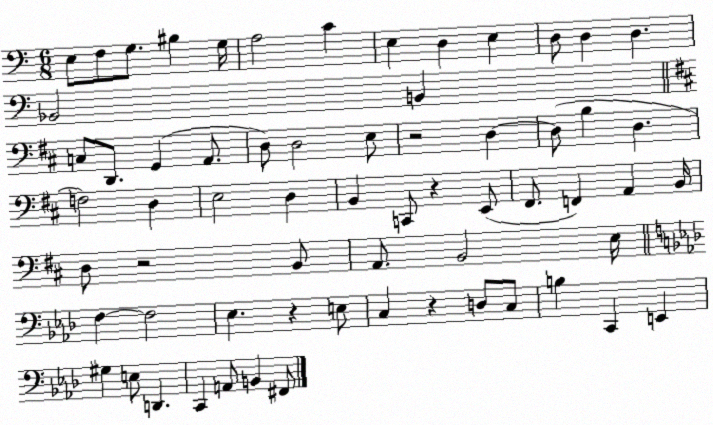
X:1
T:
M:6/8
L:1/8
K:C clef=bass
E, F, G,3/2 ^B,2 G,/2 | A,4 C2 | E,2 D,2 E,2 | D, D,2 D,3 |
_B,,4 =B,,2 ||
K:Bm clef=bass
=C, D,,3/2 (G,,2 A,,3/2 | D,) D,4 E, | z4 D,2- | (D, B,2 D,3 |
=F,4) D,2 | E,4 D,2 | B,,2 =C,, z2 (E,, | F,,3/2 =F,,2) A,,2 B,,/2 |
D, z4 B,, | A,,3/2 B,,4 E,/2 ||
K:Fm clef=bass
F,2- F,4 | E,3 z2 =E, | C,2 z2 =D, C, | =B,2 C,,2 =E,,2 |
^G,2 =E, =D,,3 | C,,2 =A,, =B,,2 ^F,, |]